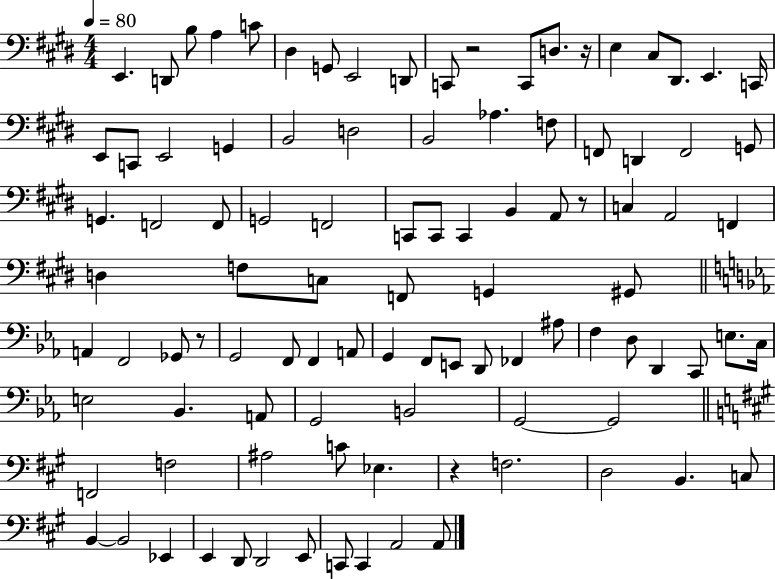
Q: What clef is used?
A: bass